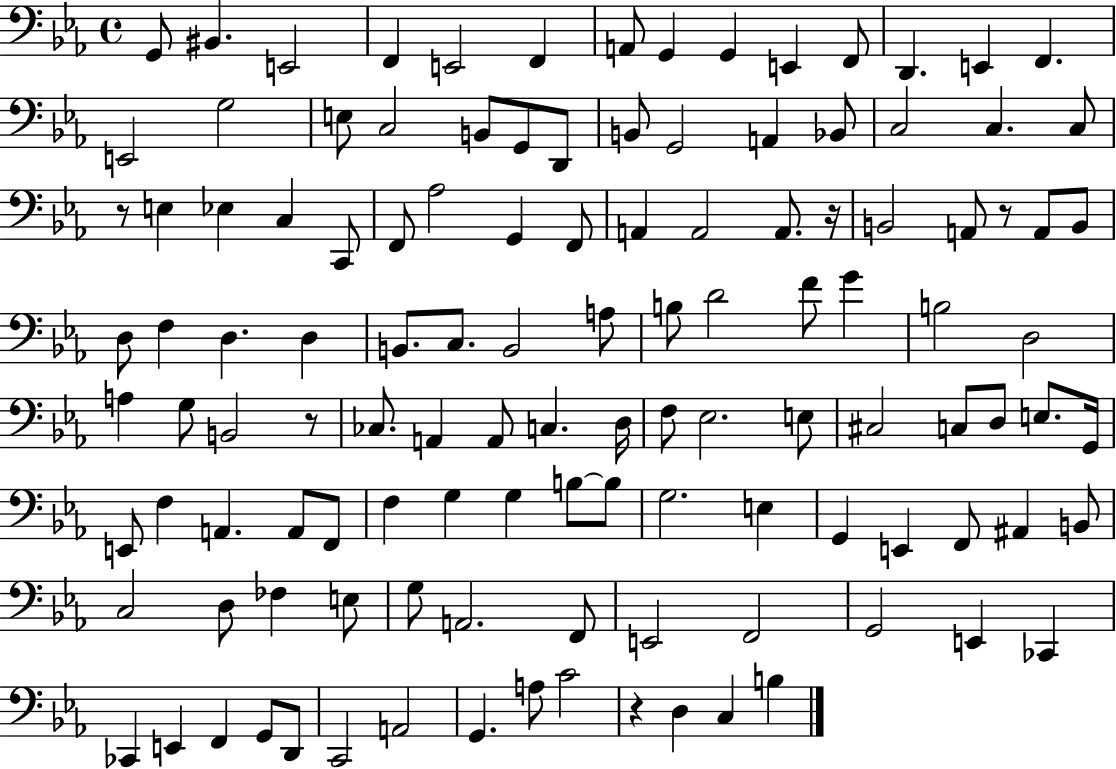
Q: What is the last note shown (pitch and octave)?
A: B3